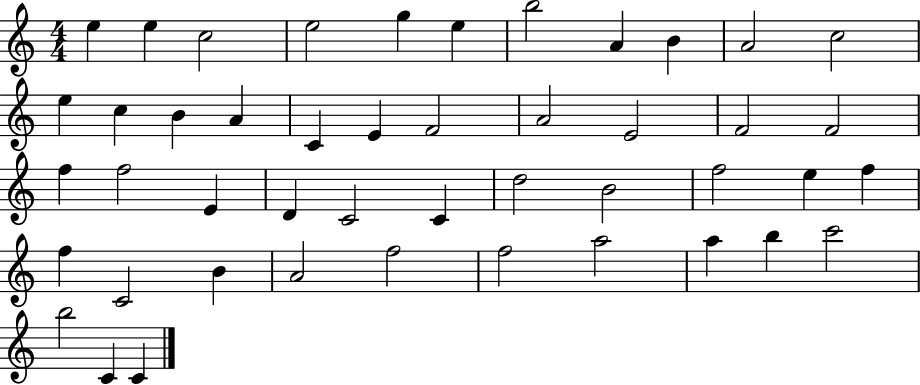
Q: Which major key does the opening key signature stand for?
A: C major